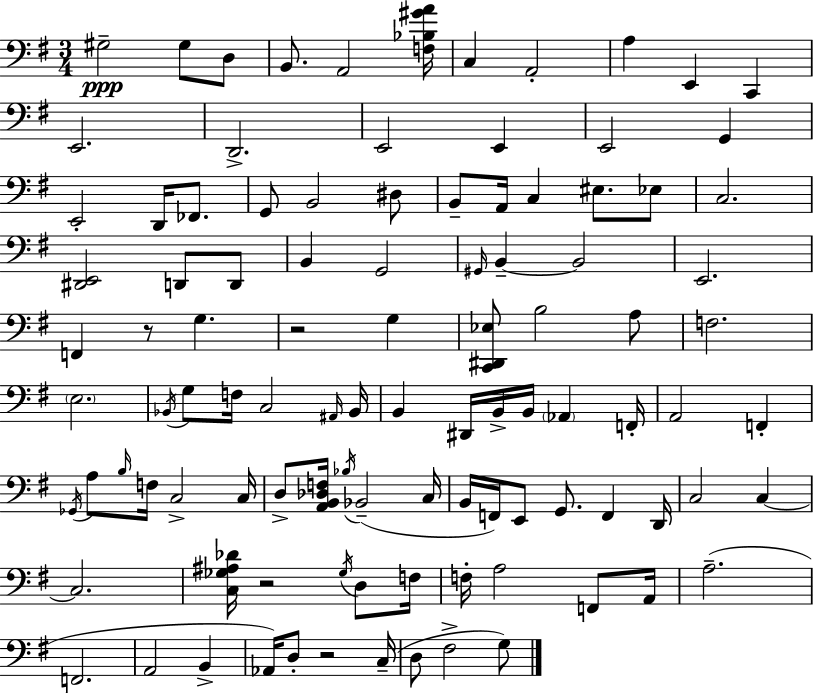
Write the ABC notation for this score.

X:1
T:
M:3/4
L:1/8
K:Em clef=bass
!ppp!!tenuto!^G,4 ^G, D, | B,,3/2 A,,4 [=F,_B,^GA]/2 | C,2 .A,,4 | A,2 E,,2 C,,2 |
E,,6 | !accent!D,,6 | E,,4 E,,2 | E,,4 G,,2 |
.E,,4 D,,/2 _F,,3/2 | G,, B,,4 ^D, | !tenuto!B,, A,,/2 C,2 ^E,3/2 _E, | C,6 |
[^D,,E,,]4 =D,, =D,, | B,,2 G,,4 | {^G,,/2} !tenuto!B,,2- B,,4 | E,,6 |
=F,,2 z G,3 | z4 G,2 | [C,,^D,,_E,] B,4 A, | =F,6 |
E,6 | {/_B,,/2} G, =F,/2 C,4 {^A,,/2} _B,,/2 | B,,2 ^D,,/2 !accent!B,,/2 B,,/2 _A,,2 .=F,,/2 | A,,4 .=F,,2 |
{/_G,,/2} A, {B,/2} =F,/2 !accent!C,4 C,/2 | !accent!D, [A,,B,,_D,=F,]/2 {/_B,/2} (!tenuto!_B,,4 C,/2 | B,,/2 =F,,/2) E,, G,,3/2 =F,,2 D,,/2 | C,4 C,2- |
C,6 | [C,_G,^A,_D]/2 z4 {/_G,/2} =D, =F,/2 | .=F,/2 A,4 =F,, A,,/2 | (!tenuto!A,6 |
=F,,6 | A,,4 !accent!B,,2 | _A,,/2) .D, z4 (!tenuto!C,/2 | D, !accent!F,4 G,) |]